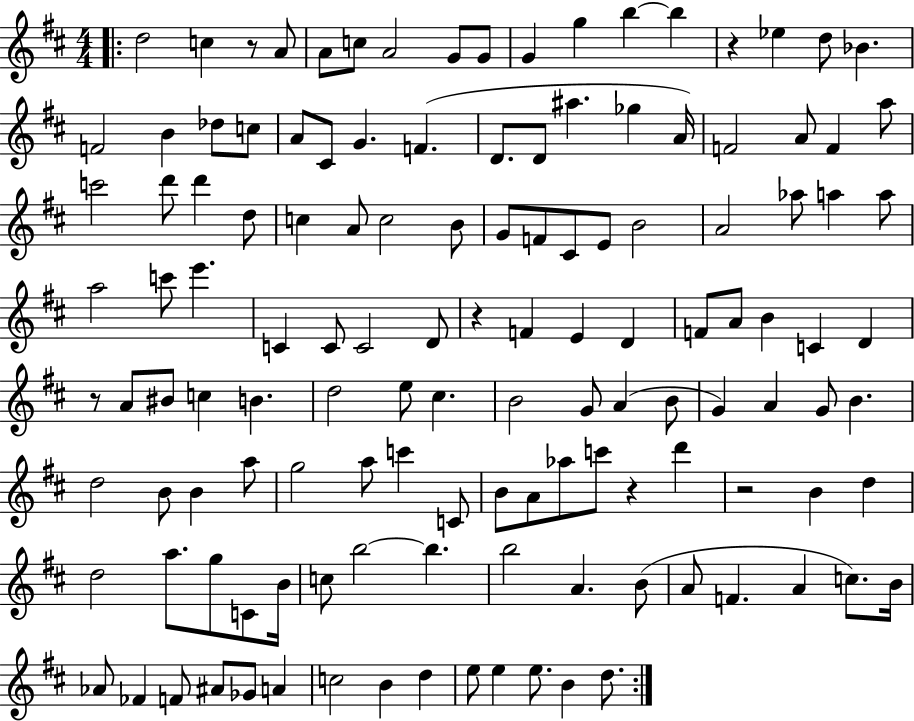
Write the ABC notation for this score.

X:1
T:
M:4/4
L:1/8
K:D
|: d4 =c2 z A | A =c A4 G G | G2 g2 b2- b2 | z2 _e2 d _B3 |
=F4 B2 _d =c | A C G3 (=F3 | D3/2 D ^a3 _g2 =A/2) | =F4 A =F2 a |
=c'4 d' d'2 d | =c2 A =c4 B | G =F C E B4 | A4 _a =a2 =a |
a4 =c' e'3 | =C2 =C =C4 D | z2 =F2 E2 D2 | =F A B2 =C2 D2 |
z A ^B =c2 =B3 | d4 e c3 | B4 G (A2 B | G2) A2 G B3 |
d4 B B2 a | g4 a =c'2 =C | B A _a =c' z2 d'2 | z4 B2 d2 |
d4 a3/2 g =C B/2 | =c b4- b3 | b4 A3 (B | A =F3 A2 =c3/2) B/2 |
_A _F2 =F ^A _G =A2 | =c4 B2 d2 | e e2 e3/2 B2 d3/2 :|